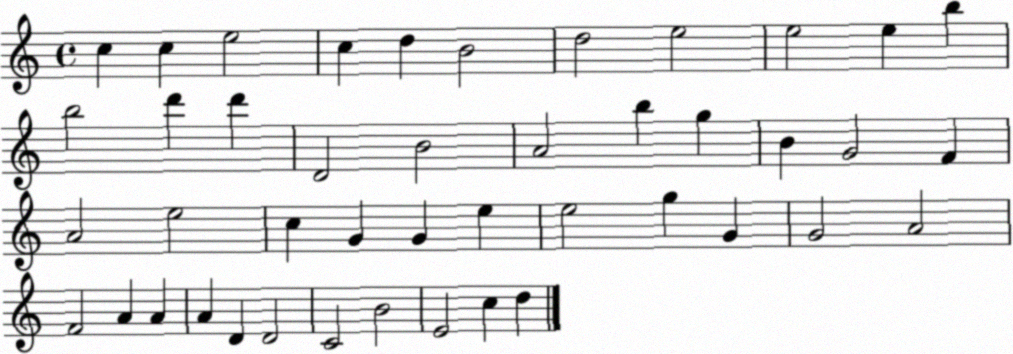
X:1
T:
M:C
L:1/8
K:C
c2 c2 e4 | c2 d2 B4 | d4 e4 | e4 e2 b2 |
b4 d'2 d'2 | D4 B4 | A4 b2 g2 | B2 G4 F2 |
A4 e4 | c2 G2 G2 e2 | e4 g2 G2 | G4 A4 |
F4 A2 A2 | A2 D2 D4 | C4 B4 | E4 c2 d2 |]